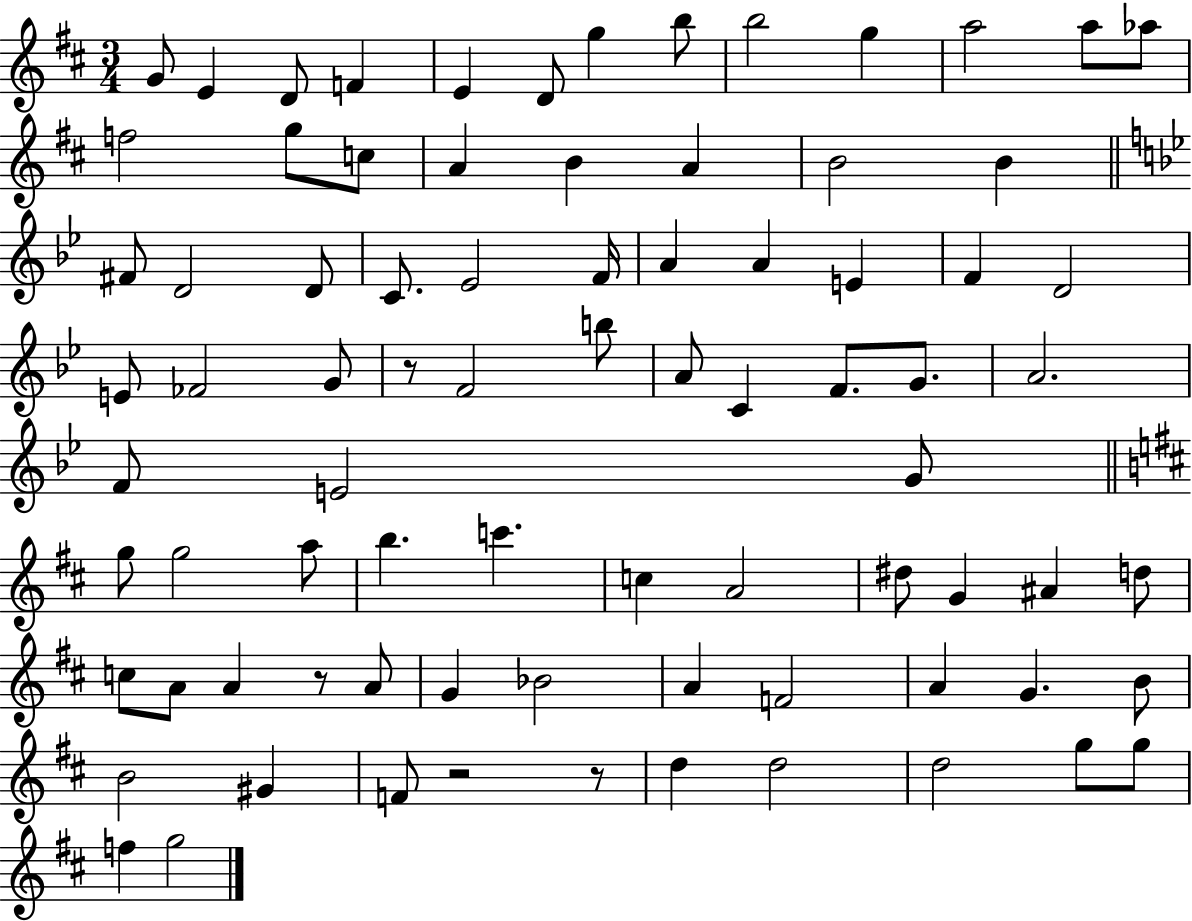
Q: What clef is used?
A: treble